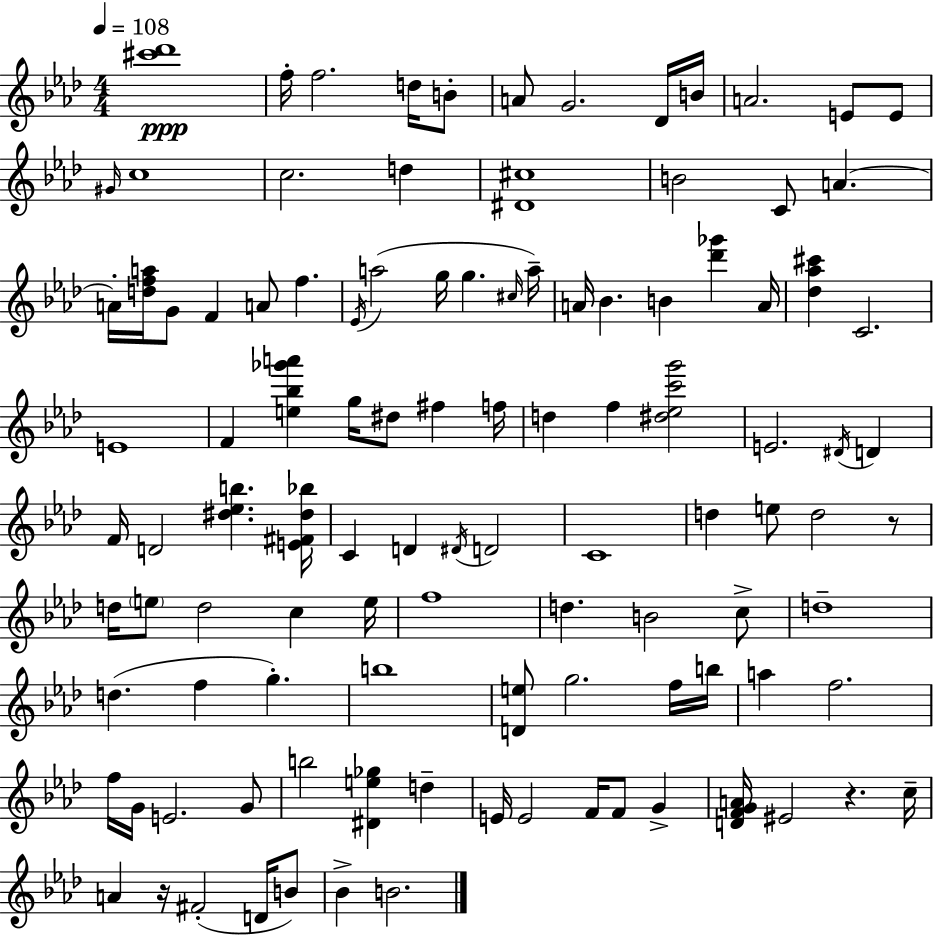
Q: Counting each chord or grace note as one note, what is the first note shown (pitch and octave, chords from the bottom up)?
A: [C#6,Db6]